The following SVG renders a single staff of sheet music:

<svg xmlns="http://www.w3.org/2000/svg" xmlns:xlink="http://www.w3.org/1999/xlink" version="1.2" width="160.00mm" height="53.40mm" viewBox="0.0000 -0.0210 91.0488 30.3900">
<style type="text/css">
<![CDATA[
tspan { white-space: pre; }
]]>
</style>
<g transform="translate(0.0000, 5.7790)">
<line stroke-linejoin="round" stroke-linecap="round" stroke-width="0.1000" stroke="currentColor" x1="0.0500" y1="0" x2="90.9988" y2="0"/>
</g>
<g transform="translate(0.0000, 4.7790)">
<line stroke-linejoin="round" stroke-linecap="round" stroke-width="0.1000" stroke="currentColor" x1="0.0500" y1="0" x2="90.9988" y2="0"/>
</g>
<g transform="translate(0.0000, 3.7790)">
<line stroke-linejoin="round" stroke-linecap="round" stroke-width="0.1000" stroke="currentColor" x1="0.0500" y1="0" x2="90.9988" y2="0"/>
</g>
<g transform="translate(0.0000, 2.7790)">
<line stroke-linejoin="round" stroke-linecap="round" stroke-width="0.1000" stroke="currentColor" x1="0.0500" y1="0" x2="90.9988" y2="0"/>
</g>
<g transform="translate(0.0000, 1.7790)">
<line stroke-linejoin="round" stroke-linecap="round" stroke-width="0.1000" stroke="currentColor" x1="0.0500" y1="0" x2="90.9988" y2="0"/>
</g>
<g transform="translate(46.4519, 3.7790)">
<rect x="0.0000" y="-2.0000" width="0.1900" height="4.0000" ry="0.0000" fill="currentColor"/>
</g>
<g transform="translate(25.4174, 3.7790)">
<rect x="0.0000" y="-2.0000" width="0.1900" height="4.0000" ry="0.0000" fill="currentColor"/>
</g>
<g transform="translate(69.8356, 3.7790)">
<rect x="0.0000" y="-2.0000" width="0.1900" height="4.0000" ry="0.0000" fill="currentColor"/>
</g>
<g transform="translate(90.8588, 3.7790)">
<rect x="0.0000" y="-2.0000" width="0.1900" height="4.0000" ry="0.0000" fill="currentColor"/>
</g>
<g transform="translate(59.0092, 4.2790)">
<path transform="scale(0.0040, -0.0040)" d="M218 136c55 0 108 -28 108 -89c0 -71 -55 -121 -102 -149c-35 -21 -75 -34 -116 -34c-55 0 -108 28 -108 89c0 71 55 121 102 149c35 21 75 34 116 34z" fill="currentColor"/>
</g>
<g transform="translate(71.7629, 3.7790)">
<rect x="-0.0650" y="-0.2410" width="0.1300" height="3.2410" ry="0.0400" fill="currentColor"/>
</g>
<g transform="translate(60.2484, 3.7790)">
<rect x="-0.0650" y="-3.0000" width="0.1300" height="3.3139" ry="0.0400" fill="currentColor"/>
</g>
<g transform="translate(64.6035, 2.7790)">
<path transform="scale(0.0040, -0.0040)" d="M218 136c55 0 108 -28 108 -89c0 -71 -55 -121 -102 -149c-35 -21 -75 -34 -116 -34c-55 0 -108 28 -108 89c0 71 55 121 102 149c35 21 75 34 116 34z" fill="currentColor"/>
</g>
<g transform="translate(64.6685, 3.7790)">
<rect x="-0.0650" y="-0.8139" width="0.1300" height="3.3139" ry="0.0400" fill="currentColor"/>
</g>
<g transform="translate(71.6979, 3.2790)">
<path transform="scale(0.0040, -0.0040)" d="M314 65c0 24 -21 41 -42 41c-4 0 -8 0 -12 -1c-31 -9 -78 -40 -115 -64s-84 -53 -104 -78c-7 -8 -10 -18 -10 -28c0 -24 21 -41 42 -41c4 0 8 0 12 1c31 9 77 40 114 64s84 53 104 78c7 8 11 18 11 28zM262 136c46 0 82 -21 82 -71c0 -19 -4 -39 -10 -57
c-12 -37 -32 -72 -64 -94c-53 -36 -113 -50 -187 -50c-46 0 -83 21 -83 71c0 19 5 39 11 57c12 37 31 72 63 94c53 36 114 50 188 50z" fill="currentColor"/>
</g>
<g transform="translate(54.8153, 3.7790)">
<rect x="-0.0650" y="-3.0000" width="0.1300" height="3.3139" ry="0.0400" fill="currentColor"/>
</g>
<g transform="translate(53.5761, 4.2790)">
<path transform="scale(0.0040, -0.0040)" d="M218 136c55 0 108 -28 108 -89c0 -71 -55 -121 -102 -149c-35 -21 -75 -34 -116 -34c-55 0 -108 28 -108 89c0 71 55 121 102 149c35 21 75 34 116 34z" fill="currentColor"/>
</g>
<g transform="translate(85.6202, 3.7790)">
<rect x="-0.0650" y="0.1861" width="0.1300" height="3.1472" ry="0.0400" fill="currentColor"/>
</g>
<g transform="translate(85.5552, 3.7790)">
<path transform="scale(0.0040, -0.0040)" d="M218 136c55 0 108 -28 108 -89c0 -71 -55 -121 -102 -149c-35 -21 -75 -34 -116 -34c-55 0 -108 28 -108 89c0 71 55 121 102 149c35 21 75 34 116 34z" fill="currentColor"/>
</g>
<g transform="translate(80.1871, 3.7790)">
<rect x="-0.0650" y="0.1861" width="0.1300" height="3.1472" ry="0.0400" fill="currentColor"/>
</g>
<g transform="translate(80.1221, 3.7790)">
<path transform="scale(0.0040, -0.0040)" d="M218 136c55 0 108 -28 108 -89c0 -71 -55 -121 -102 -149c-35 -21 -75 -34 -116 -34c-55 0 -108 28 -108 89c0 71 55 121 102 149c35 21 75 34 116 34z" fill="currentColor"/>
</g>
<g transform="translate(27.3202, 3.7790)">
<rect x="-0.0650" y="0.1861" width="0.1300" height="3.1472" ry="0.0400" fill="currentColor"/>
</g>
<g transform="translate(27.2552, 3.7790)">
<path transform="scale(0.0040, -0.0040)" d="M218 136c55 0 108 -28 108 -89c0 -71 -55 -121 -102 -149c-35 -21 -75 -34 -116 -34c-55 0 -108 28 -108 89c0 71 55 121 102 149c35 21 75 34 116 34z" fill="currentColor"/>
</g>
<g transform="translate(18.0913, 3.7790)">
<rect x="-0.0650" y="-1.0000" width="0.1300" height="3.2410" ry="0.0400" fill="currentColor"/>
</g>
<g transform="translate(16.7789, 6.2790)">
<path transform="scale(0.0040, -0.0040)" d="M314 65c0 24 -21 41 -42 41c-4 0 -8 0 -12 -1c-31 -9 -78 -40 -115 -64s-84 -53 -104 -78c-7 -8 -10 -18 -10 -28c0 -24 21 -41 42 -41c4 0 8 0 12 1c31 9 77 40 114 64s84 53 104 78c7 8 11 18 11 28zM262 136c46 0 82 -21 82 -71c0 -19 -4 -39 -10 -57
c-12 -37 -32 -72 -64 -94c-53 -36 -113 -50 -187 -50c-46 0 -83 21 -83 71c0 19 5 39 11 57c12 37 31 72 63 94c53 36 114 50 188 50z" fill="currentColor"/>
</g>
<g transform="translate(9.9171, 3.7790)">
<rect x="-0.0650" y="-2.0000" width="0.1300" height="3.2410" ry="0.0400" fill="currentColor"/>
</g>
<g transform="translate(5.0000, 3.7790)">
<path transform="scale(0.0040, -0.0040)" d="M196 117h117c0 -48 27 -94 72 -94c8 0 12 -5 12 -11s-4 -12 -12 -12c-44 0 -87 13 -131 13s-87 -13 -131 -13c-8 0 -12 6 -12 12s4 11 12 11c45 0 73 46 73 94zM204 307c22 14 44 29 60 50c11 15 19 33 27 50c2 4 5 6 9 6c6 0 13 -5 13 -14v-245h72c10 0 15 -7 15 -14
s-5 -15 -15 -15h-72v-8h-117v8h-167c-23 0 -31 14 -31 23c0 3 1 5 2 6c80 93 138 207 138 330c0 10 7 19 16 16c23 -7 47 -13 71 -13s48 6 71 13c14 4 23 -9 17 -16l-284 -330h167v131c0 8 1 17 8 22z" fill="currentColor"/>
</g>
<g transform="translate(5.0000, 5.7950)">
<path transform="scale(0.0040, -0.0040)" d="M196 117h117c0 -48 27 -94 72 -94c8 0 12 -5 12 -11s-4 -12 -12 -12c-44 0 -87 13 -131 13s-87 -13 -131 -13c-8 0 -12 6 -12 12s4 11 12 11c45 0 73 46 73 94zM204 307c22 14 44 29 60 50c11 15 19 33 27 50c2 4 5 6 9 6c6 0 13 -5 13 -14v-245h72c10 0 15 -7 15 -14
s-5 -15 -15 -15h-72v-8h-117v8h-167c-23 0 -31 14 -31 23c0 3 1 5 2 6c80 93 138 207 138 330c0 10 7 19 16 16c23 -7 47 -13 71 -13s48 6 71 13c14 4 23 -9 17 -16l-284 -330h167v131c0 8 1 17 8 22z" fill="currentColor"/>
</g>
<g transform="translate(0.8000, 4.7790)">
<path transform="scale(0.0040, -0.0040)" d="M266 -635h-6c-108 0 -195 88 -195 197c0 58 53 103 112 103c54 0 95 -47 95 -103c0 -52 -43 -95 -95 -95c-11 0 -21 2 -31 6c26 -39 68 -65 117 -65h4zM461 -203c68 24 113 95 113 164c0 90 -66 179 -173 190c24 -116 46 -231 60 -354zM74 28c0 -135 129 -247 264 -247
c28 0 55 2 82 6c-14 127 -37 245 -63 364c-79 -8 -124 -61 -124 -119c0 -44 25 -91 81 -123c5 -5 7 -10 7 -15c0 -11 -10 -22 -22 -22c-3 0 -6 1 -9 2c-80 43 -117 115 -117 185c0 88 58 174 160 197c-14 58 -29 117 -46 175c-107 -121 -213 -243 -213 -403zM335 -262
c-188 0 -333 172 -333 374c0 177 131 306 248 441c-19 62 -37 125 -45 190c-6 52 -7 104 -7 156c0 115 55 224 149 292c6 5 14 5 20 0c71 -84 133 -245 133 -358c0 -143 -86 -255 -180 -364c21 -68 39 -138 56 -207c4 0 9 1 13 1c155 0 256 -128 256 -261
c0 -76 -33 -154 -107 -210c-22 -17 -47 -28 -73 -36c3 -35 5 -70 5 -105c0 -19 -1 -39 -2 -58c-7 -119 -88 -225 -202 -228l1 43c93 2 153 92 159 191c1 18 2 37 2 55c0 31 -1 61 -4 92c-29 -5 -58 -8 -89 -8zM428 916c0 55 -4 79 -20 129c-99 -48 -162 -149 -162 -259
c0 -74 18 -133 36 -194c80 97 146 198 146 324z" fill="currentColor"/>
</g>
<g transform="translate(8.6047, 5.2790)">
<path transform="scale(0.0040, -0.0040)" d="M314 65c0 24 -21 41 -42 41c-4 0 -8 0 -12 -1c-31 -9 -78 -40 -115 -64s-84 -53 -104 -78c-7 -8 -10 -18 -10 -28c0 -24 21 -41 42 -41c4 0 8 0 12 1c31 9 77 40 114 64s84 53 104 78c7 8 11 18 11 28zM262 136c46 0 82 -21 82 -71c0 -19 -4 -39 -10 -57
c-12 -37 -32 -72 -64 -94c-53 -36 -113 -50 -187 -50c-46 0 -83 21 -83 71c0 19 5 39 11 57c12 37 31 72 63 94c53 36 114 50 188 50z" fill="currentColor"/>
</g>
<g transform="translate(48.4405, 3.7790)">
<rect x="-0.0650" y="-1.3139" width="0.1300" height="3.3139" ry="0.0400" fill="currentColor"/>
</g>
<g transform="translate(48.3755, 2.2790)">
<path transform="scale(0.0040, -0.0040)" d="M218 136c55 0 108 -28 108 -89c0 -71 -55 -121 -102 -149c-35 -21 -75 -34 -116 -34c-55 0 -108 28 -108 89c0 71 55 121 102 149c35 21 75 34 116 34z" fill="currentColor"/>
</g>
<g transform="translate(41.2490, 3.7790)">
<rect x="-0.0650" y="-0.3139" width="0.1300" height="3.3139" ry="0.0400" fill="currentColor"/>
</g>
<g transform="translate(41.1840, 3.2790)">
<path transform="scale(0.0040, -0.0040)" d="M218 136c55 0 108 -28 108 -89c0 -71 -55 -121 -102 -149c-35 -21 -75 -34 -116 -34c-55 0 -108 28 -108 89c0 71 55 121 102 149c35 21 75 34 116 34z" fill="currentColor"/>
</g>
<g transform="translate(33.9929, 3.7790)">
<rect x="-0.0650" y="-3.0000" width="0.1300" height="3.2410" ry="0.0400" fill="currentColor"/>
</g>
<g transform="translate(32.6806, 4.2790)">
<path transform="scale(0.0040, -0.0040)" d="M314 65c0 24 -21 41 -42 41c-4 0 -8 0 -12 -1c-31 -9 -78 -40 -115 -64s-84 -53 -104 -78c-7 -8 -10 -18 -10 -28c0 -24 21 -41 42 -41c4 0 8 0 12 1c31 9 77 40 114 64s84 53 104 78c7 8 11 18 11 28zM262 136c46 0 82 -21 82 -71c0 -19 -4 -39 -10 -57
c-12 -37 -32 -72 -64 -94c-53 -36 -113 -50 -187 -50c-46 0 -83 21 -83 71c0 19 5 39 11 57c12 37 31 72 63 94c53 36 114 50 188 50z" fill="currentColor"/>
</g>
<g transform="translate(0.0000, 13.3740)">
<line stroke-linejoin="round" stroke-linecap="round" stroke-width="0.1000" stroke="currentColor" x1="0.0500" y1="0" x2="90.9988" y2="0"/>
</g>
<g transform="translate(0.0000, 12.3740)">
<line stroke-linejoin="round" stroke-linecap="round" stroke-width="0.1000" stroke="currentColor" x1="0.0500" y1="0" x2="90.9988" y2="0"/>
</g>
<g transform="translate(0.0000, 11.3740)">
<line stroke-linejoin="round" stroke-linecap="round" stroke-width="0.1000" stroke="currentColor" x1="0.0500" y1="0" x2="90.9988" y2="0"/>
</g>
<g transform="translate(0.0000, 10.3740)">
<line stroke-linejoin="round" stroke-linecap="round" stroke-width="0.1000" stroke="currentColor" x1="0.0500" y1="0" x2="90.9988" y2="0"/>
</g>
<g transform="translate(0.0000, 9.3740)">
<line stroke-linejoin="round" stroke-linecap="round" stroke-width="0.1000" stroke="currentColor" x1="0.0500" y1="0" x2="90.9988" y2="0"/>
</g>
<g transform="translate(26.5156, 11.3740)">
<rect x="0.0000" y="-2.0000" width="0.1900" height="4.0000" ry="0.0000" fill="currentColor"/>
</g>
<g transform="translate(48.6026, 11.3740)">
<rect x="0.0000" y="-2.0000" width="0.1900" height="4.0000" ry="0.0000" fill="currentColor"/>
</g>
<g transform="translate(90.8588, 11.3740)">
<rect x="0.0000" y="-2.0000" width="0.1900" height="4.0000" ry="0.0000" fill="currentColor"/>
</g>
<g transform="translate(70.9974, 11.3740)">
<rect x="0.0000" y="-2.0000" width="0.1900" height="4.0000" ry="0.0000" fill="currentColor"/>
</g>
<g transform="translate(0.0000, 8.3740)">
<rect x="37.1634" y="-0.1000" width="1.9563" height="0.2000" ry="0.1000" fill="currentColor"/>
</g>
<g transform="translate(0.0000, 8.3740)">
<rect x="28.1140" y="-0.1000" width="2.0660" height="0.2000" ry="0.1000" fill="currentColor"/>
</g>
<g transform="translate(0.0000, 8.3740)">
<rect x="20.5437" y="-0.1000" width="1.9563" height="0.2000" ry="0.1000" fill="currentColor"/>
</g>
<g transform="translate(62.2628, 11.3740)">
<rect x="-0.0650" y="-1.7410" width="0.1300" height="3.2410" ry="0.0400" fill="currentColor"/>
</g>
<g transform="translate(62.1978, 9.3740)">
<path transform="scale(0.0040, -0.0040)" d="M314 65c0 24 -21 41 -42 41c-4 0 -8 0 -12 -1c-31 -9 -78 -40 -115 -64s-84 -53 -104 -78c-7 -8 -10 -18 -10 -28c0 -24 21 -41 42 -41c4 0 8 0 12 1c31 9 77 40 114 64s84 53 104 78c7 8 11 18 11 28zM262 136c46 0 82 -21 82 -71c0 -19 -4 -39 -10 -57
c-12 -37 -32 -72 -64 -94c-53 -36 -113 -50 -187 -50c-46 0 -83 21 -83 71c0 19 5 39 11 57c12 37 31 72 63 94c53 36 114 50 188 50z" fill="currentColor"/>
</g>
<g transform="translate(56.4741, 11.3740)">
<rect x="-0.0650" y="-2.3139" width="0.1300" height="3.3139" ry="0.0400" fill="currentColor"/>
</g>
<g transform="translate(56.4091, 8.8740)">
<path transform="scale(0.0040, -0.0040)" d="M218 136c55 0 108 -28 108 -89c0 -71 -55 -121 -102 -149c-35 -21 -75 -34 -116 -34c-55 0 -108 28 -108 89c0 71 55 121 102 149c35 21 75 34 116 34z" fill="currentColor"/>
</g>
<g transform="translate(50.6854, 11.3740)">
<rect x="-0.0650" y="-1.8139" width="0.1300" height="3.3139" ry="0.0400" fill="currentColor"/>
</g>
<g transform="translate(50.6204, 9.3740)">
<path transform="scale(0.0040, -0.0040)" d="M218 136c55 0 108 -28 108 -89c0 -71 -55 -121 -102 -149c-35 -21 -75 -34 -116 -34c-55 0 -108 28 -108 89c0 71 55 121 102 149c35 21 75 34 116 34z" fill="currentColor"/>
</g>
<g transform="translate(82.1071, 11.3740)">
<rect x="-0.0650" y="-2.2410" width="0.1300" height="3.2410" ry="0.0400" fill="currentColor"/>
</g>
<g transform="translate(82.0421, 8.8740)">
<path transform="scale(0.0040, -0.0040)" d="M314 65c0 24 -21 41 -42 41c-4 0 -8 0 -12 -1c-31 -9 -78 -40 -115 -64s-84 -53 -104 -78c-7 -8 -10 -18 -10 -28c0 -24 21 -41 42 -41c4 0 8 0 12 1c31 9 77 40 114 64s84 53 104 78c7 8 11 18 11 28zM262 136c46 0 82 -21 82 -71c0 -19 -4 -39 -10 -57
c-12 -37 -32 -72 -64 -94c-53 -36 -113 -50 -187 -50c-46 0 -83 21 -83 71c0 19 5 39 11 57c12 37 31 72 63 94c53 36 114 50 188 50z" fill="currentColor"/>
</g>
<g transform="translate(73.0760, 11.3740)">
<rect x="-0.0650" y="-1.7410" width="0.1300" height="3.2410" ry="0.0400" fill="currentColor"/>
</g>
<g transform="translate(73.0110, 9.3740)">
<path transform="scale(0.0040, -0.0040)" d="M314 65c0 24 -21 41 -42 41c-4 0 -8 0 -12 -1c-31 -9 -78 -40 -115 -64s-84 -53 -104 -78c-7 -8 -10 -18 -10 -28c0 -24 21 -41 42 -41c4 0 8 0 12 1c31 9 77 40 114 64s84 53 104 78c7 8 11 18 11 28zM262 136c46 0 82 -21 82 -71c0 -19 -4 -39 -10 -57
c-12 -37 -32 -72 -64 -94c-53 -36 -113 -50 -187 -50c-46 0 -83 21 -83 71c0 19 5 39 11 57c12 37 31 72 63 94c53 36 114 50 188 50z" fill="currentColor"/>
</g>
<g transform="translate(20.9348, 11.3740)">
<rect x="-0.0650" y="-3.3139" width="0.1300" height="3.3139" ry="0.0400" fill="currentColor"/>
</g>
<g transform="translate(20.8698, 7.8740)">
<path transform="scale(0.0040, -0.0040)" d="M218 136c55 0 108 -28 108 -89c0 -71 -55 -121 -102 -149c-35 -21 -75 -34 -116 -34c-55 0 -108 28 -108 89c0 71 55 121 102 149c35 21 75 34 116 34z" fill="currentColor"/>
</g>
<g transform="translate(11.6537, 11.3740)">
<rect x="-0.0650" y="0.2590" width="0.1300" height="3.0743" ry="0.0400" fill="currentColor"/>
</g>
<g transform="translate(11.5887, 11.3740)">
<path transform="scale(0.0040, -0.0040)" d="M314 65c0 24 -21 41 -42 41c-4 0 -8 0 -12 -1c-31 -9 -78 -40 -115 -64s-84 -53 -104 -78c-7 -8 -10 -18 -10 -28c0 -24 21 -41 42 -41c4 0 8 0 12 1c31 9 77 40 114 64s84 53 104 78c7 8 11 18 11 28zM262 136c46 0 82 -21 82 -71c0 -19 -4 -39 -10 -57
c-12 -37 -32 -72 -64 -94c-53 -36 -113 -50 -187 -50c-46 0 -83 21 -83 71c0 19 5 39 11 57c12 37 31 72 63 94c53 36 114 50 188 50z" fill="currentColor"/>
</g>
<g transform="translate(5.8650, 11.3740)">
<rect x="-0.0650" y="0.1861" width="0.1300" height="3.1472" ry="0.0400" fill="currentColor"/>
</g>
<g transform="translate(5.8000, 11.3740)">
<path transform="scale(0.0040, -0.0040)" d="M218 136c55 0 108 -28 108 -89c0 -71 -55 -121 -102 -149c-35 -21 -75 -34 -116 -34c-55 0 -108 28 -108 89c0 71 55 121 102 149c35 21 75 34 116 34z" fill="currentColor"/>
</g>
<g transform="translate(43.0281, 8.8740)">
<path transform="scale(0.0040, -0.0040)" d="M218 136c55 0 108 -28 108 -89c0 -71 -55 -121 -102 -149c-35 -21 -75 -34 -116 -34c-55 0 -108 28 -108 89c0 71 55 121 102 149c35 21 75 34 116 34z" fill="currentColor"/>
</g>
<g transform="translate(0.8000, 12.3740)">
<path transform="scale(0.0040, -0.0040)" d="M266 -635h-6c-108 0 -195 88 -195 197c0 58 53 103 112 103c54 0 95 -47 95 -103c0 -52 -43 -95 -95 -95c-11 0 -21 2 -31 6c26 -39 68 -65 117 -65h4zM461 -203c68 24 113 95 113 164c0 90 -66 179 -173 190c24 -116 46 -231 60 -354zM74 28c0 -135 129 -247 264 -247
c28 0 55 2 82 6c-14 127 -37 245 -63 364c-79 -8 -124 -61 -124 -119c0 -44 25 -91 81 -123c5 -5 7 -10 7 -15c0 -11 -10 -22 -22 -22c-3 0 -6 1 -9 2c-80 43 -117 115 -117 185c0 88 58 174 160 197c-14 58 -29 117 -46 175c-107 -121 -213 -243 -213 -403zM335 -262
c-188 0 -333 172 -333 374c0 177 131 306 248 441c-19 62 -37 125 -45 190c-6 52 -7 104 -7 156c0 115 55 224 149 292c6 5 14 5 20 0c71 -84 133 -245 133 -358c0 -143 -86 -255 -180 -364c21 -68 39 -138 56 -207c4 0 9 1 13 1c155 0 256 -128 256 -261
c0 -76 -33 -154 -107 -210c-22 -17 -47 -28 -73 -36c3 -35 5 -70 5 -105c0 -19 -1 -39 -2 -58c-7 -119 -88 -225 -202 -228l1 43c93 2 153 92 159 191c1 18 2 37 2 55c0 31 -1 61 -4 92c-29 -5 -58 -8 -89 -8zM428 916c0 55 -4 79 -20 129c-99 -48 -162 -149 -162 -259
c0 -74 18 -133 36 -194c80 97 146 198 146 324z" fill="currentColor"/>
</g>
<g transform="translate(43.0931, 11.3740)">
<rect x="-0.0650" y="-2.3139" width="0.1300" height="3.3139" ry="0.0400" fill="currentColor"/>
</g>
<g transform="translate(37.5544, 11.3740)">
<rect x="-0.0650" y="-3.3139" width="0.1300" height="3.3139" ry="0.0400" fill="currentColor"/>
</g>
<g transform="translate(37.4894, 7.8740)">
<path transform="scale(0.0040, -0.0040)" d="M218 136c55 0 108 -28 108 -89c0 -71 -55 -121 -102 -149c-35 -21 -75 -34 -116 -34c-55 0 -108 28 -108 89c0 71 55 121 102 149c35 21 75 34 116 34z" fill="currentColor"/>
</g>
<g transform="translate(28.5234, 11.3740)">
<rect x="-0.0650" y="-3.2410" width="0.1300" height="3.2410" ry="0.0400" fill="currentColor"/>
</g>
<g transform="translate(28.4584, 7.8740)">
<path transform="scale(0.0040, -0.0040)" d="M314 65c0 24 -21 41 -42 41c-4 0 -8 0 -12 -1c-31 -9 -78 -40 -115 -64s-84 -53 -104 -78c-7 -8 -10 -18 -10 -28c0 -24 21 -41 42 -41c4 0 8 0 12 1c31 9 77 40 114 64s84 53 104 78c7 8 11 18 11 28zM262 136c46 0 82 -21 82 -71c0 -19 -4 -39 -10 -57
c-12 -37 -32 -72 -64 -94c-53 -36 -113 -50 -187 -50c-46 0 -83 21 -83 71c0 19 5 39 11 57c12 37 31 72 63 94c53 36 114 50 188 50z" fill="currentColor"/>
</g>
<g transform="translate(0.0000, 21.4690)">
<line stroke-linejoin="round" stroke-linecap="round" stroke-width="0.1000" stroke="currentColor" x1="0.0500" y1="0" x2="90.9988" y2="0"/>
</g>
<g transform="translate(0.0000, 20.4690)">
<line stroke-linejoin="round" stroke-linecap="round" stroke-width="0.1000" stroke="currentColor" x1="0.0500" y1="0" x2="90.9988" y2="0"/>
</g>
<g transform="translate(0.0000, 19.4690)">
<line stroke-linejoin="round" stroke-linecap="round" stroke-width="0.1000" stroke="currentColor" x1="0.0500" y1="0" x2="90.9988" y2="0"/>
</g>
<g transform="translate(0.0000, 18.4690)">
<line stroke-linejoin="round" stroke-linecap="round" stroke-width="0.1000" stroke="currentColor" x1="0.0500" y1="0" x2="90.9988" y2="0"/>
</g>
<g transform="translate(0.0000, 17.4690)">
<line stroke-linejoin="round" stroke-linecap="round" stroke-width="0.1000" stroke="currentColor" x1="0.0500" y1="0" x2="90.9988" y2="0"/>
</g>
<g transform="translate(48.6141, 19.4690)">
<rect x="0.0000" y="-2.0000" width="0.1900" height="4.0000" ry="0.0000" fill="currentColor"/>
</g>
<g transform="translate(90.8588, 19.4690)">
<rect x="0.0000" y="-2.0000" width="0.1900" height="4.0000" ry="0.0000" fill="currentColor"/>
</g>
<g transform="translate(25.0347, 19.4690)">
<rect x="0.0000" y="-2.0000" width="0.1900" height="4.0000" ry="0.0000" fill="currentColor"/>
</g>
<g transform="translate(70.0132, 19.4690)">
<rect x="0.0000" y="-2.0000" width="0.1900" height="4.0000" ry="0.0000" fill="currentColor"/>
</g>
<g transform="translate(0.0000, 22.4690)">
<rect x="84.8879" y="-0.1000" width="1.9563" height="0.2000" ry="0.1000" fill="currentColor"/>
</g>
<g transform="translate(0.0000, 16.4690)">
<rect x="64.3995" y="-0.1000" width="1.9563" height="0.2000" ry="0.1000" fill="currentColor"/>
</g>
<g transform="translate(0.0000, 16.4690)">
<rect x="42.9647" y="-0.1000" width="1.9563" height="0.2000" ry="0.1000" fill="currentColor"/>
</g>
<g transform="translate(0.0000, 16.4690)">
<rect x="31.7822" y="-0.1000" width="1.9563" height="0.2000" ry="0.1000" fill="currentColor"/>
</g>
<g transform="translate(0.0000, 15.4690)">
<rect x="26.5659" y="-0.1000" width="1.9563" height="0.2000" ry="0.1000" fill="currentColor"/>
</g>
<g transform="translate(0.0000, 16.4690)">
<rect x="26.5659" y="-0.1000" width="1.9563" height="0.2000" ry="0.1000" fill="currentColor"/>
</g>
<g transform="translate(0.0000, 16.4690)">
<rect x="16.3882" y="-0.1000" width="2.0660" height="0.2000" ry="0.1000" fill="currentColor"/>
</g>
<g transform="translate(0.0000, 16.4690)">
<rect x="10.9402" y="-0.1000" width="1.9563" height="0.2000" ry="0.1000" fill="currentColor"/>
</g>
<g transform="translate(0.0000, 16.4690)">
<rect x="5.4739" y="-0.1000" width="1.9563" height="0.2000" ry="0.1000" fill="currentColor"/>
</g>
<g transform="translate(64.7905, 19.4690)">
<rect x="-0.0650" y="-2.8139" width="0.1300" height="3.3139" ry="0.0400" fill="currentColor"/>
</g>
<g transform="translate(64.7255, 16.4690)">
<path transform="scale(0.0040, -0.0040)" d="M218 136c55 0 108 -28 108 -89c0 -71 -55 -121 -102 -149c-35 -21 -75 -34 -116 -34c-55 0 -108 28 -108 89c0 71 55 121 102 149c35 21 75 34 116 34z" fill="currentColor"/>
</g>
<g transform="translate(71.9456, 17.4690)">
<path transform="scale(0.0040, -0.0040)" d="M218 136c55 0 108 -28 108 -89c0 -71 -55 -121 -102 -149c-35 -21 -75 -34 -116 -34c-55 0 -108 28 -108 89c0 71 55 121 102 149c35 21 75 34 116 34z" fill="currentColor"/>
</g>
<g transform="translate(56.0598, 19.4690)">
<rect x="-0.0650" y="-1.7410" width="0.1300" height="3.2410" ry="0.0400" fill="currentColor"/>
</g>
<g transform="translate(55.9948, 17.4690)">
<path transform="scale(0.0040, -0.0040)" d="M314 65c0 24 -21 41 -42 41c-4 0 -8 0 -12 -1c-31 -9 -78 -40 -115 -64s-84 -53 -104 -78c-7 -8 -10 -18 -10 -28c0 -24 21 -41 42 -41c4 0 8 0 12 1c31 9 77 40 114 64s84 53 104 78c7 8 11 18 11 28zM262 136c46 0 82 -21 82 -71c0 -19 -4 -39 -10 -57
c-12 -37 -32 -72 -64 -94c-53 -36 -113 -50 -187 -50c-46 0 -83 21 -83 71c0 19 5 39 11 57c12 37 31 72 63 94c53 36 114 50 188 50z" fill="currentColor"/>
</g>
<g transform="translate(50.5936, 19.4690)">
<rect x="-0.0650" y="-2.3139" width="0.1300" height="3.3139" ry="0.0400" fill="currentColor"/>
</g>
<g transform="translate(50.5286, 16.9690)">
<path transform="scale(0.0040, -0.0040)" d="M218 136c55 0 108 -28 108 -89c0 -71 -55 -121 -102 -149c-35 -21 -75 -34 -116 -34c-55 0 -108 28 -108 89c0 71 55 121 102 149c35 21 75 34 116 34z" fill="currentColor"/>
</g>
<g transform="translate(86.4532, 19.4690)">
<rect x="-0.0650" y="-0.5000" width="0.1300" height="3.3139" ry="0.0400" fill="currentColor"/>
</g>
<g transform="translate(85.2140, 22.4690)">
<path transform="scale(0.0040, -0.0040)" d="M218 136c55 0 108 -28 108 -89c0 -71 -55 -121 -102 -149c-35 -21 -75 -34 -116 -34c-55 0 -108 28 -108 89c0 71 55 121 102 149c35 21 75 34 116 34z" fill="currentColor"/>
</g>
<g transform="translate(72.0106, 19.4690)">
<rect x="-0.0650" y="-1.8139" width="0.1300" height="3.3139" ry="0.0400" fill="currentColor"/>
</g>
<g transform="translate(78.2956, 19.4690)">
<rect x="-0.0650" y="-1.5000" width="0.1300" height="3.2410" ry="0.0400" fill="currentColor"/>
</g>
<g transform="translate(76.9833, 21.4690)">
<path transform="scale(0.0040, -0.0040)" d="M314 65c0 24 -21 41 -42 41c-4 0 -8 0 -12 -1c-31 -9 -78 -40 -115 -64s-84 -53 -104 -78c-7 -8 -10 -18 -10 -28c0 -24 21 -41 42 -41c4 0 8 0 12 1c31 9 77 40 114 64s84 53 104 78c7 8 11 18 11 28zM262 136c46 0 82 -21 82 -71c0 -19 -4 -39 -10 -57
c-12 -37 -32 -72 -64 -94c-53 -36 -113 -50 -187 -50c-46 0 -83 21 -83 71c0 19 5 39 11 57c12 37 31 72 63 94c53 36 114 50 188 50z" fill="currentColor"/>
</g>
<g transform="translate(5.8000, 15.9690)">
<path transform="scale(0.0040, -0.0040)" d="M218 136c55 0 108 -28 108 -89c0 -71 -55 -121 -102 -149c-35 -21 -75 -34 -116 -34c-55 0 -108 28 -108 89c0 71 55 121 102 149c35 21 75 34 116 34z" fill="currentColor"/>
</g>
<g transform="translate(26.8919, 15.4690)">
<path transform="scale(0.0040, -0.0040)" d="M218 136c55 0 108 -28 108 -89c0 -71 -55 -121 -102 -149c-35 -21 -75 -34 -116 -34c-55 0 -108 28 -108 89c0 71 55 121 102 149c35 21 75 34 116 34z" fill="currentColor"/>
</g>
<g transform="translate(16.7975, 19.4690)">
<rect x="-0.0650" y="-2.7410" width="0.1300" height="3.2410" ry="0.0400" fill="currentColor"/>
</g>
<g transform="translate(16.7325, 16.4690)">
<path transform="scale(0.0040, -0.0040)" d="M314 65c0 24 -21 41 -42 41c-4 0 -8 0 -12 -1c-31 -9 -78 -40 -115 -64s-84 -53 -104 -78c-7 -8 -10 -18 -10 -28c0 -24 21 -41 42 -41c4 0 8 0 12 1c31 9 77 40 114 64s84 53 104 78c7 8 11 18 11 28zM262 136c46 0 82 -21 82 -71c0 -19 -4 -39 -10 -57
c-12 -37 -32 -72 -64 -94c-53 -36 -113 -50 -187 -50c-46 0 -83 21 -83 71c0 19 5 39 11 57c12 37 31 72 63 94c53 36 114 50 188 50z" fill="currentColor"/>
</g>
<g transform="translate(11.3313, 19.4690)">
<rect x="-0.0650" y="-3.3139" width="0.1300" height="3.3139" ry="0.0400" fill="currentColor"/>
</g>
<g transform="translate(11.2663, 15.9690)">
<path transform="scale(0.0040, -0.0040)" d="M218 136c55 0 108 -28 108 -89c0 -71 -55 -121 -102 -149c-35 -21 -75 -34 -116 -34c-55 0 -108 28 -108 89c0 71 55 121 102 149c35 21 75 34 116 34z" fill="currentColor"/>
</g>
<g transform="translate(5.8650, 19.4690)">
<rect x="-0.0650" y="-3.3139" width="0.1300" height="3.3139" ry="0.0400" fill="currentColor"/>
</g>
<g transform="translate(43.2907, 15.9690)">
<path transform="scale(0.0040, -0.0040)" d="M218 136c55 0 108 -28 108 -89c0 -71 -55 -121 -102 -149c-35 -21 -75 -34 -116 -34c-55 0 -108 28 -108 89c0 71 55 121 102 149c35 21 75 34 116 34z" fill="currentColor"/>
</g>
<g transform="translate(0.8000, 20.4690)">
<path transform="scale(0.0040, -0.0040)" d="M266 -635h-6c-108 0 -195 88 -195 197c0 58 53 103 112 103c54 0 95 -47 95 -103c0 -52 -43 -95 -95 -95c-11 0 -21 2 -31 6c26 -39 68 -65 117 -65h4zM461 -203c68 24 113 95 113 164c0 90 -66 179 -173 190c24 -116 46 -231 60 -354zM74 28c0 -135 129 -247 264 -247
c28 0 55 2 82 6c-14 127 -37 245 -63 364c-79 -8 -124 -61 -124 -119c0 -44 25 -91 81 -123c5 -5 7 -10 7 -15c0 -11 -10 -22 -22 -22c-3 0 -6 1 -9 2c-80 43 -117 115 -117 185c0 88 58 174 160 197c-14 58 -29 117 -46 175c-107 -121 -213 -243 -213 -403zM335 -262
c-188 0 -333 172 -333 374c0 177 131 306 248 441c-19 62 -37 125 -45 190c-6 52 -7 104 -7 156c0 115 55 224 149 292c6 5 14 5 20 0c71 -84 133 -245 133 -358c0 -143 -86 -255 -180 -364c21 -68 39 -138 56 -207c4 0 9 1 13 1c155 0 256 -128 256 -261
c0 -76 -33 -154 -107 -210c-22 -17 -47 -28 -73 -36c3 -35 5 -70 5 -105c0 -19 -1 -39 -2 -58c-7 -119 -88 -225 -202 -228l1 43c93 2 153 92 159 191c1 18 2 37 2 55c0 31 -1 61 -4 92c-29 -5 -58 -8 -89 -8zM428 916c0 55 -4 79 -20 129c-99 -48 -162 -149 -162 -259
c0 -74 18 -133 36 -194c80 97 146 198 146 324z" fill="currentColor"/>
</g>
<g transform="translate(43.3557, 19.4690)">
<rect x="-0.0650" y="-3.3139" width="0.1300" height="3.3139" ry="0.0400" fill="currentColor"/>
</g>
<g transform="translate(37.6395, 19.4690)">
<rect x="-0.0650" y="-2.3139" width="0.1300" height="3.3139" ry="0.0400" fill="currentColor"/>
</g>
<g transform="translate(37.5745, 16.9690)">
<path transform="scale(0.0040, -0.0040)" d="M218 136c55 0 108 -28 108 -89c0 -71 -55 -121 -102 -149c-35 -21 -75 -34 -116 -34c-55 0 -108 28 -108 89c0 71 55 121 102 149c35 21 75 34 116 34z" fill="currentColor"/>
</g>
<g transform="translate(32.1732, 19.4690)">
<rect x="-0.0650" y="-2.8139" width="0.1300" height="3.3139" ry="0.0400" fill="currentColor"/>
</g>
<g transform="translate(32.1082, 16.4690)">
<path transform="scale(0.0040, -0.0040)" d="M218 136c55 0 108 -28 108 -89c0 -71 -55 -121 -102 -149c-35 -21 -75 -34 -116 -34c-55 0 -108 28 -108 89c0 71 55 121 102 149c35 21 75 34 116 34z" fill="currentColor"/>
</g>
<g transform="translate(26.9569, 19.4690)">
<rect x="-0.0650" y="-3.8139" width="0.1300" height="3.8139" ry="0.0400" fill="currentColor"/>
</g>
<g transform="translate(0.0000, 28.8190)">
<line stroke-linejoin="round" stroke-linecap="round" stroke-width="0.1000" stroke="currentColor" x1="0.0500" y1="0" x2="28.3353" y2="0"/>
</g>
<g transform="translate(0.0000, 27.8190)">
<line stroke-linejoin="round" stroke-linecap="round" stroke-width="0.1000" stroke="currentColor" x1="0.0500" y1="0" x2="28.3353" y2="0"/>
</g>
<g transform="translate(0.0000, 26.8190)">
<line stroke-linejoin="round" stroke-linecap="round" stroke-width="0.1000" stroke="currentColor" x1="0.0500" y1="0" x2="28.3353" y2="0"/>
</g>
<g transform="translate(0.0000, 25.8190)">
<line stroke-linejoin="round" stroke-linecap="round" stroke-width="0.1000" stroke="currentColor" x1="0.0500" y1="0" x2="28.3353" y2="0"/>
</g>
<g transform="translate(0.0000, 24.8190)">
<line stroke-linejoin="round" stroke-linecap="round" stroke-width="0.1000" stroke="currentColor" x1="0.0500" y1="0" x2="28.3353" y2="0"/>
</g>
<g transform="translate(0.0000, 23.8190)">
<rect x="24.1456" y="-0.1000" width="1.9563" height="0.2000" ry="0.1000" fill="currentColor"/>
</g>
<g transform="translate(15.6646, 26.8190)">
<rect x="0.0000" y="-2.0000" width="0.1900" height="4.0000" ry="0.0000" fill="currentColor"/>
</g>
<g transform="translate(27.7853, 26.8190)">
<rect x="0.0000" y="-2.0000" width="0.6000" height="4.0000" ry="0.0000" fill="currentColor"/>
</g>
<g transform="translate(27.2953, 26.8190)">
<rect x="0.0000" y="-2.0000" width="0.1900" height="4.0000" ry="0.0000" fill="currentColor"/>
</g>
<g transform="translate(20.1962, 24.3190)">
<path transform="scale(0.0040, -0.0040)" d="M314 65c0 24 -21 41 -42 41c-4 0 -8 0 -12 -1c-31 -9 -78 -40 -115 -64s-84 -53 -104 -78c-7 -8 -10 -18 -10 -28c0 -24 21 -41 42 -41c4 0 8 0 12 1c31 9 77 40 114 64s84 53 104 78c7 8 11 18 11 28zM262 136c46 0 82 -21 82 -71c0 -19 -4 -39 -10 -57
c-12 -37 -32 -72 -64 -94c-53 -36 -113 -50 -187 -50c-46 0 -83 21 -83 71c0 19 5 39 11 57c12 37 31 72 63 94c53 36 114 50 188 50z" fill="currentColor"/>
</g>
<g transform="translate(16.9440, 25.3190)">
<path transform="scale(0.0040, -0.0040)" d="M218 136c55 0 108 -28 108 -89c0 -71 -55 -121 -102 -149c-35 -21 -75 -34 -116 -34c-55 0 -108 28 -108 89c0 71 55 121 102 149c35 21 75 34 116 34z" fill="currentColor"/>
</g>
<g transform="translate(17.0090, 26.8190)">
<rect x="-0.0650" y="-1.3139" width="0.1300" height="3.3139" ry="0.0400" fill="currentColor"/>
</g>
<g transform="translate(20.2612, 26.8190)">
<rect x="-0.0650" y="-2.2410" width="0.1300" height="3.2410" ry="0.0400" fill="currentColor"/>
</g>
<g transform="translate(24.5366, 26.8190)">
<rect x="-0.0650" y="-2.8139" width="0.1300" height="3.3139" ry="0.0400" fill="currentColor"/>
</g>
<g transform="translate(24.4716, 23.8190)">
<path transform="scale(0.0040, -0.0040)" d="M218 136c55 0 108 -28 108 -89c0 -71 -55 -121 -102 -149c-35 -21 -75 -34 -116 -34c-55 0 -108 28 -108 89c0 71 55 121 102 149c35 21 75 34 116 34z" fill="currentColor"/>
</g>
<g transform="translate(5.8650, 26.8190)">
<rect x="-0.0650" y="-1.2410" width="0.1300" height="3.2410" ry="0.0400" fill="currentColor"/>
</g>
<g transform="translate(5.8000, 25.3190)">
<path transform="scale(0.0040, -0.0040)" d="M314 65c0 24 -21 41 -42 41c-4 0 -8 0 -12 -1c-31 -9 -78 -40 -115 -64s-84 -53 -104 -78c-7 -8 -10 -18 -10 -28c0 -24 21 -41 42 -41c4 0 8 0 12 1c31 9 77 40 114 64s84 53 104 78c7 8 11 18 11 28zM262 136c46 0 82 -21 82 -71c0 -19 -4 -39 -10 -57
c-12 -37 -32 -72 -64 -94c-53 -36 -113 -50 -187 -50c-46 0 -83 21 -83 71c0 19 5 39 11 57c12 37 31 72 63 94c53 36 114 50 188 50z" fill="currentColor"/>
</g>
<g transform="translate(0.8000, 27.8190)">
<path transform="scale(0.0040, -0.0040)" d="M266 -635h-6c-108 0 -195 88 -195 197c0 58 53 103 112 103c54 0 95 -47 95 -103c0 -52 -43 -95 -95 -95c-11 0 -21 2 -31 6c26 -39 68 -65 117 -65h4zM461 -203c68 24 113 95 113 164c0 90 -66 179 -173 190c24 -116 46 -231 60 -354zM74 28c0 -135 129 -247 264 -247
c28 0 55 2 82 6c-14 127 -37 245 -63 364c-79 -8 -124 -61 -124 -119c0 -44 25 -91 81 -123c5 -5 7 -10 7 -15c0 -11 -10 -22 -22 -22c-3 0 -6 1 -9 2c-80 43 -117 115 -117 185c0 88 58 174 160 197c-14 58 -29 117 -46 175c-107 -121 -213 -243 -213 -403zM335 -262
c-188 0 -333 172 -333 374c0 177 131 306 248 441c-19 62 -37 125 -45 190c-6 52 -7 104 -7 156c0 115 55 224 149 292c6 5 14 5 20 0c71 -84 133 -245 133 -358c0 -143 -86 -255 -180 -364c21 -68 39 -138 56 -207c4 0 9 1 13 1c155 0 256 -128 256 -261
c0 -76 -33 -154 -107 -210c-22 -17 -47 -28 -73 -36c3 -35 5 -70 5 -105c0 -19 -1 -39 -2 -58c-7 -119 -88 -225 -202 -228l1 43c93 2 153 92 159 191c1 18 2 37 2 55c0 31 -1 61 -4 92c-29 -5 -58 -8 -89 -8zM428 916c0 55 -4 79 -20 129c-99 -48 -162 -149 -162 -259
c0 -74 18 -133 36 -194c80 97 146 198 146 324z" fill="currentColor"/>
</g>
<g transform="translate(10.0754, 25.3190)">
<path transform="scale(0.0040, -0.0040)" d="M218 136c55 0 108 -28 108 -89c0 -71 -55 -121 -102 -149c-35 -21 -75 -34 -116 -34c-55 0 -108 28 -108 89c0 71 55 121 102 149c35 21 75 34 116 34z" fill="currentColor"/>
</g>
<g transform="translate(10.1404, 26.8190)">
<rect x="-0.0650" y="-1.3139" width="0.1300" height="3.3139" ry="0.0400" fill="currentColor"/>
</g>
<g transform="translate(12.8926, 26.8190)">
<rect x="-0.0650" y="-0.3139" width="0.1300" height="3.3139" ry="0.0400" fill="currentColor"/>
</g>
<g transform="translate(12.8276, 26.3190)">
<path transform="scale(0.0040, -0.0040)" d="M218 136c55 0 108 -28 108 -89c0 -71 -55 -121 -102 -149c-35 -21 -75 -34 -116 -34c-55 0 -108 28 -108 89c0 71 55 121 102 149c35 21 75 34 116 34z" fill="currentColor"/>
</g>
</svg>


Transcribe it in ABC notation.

X:1
T:
M:4/4
L:1/8
K:C
F4 D4 | B2 A4 c2 | e2 A2 A2 d2 | c4 B2 B2 |
B2 B4 b2 | b4 b2 g2 | f2 g2 f4 | f4 g4 |
b2 b2 a4 | c'2 a2 g2 b2 | g2 f4 a2 | f2 E4 C2 |
e4 e2 c2 | e2 g4 a2 |]